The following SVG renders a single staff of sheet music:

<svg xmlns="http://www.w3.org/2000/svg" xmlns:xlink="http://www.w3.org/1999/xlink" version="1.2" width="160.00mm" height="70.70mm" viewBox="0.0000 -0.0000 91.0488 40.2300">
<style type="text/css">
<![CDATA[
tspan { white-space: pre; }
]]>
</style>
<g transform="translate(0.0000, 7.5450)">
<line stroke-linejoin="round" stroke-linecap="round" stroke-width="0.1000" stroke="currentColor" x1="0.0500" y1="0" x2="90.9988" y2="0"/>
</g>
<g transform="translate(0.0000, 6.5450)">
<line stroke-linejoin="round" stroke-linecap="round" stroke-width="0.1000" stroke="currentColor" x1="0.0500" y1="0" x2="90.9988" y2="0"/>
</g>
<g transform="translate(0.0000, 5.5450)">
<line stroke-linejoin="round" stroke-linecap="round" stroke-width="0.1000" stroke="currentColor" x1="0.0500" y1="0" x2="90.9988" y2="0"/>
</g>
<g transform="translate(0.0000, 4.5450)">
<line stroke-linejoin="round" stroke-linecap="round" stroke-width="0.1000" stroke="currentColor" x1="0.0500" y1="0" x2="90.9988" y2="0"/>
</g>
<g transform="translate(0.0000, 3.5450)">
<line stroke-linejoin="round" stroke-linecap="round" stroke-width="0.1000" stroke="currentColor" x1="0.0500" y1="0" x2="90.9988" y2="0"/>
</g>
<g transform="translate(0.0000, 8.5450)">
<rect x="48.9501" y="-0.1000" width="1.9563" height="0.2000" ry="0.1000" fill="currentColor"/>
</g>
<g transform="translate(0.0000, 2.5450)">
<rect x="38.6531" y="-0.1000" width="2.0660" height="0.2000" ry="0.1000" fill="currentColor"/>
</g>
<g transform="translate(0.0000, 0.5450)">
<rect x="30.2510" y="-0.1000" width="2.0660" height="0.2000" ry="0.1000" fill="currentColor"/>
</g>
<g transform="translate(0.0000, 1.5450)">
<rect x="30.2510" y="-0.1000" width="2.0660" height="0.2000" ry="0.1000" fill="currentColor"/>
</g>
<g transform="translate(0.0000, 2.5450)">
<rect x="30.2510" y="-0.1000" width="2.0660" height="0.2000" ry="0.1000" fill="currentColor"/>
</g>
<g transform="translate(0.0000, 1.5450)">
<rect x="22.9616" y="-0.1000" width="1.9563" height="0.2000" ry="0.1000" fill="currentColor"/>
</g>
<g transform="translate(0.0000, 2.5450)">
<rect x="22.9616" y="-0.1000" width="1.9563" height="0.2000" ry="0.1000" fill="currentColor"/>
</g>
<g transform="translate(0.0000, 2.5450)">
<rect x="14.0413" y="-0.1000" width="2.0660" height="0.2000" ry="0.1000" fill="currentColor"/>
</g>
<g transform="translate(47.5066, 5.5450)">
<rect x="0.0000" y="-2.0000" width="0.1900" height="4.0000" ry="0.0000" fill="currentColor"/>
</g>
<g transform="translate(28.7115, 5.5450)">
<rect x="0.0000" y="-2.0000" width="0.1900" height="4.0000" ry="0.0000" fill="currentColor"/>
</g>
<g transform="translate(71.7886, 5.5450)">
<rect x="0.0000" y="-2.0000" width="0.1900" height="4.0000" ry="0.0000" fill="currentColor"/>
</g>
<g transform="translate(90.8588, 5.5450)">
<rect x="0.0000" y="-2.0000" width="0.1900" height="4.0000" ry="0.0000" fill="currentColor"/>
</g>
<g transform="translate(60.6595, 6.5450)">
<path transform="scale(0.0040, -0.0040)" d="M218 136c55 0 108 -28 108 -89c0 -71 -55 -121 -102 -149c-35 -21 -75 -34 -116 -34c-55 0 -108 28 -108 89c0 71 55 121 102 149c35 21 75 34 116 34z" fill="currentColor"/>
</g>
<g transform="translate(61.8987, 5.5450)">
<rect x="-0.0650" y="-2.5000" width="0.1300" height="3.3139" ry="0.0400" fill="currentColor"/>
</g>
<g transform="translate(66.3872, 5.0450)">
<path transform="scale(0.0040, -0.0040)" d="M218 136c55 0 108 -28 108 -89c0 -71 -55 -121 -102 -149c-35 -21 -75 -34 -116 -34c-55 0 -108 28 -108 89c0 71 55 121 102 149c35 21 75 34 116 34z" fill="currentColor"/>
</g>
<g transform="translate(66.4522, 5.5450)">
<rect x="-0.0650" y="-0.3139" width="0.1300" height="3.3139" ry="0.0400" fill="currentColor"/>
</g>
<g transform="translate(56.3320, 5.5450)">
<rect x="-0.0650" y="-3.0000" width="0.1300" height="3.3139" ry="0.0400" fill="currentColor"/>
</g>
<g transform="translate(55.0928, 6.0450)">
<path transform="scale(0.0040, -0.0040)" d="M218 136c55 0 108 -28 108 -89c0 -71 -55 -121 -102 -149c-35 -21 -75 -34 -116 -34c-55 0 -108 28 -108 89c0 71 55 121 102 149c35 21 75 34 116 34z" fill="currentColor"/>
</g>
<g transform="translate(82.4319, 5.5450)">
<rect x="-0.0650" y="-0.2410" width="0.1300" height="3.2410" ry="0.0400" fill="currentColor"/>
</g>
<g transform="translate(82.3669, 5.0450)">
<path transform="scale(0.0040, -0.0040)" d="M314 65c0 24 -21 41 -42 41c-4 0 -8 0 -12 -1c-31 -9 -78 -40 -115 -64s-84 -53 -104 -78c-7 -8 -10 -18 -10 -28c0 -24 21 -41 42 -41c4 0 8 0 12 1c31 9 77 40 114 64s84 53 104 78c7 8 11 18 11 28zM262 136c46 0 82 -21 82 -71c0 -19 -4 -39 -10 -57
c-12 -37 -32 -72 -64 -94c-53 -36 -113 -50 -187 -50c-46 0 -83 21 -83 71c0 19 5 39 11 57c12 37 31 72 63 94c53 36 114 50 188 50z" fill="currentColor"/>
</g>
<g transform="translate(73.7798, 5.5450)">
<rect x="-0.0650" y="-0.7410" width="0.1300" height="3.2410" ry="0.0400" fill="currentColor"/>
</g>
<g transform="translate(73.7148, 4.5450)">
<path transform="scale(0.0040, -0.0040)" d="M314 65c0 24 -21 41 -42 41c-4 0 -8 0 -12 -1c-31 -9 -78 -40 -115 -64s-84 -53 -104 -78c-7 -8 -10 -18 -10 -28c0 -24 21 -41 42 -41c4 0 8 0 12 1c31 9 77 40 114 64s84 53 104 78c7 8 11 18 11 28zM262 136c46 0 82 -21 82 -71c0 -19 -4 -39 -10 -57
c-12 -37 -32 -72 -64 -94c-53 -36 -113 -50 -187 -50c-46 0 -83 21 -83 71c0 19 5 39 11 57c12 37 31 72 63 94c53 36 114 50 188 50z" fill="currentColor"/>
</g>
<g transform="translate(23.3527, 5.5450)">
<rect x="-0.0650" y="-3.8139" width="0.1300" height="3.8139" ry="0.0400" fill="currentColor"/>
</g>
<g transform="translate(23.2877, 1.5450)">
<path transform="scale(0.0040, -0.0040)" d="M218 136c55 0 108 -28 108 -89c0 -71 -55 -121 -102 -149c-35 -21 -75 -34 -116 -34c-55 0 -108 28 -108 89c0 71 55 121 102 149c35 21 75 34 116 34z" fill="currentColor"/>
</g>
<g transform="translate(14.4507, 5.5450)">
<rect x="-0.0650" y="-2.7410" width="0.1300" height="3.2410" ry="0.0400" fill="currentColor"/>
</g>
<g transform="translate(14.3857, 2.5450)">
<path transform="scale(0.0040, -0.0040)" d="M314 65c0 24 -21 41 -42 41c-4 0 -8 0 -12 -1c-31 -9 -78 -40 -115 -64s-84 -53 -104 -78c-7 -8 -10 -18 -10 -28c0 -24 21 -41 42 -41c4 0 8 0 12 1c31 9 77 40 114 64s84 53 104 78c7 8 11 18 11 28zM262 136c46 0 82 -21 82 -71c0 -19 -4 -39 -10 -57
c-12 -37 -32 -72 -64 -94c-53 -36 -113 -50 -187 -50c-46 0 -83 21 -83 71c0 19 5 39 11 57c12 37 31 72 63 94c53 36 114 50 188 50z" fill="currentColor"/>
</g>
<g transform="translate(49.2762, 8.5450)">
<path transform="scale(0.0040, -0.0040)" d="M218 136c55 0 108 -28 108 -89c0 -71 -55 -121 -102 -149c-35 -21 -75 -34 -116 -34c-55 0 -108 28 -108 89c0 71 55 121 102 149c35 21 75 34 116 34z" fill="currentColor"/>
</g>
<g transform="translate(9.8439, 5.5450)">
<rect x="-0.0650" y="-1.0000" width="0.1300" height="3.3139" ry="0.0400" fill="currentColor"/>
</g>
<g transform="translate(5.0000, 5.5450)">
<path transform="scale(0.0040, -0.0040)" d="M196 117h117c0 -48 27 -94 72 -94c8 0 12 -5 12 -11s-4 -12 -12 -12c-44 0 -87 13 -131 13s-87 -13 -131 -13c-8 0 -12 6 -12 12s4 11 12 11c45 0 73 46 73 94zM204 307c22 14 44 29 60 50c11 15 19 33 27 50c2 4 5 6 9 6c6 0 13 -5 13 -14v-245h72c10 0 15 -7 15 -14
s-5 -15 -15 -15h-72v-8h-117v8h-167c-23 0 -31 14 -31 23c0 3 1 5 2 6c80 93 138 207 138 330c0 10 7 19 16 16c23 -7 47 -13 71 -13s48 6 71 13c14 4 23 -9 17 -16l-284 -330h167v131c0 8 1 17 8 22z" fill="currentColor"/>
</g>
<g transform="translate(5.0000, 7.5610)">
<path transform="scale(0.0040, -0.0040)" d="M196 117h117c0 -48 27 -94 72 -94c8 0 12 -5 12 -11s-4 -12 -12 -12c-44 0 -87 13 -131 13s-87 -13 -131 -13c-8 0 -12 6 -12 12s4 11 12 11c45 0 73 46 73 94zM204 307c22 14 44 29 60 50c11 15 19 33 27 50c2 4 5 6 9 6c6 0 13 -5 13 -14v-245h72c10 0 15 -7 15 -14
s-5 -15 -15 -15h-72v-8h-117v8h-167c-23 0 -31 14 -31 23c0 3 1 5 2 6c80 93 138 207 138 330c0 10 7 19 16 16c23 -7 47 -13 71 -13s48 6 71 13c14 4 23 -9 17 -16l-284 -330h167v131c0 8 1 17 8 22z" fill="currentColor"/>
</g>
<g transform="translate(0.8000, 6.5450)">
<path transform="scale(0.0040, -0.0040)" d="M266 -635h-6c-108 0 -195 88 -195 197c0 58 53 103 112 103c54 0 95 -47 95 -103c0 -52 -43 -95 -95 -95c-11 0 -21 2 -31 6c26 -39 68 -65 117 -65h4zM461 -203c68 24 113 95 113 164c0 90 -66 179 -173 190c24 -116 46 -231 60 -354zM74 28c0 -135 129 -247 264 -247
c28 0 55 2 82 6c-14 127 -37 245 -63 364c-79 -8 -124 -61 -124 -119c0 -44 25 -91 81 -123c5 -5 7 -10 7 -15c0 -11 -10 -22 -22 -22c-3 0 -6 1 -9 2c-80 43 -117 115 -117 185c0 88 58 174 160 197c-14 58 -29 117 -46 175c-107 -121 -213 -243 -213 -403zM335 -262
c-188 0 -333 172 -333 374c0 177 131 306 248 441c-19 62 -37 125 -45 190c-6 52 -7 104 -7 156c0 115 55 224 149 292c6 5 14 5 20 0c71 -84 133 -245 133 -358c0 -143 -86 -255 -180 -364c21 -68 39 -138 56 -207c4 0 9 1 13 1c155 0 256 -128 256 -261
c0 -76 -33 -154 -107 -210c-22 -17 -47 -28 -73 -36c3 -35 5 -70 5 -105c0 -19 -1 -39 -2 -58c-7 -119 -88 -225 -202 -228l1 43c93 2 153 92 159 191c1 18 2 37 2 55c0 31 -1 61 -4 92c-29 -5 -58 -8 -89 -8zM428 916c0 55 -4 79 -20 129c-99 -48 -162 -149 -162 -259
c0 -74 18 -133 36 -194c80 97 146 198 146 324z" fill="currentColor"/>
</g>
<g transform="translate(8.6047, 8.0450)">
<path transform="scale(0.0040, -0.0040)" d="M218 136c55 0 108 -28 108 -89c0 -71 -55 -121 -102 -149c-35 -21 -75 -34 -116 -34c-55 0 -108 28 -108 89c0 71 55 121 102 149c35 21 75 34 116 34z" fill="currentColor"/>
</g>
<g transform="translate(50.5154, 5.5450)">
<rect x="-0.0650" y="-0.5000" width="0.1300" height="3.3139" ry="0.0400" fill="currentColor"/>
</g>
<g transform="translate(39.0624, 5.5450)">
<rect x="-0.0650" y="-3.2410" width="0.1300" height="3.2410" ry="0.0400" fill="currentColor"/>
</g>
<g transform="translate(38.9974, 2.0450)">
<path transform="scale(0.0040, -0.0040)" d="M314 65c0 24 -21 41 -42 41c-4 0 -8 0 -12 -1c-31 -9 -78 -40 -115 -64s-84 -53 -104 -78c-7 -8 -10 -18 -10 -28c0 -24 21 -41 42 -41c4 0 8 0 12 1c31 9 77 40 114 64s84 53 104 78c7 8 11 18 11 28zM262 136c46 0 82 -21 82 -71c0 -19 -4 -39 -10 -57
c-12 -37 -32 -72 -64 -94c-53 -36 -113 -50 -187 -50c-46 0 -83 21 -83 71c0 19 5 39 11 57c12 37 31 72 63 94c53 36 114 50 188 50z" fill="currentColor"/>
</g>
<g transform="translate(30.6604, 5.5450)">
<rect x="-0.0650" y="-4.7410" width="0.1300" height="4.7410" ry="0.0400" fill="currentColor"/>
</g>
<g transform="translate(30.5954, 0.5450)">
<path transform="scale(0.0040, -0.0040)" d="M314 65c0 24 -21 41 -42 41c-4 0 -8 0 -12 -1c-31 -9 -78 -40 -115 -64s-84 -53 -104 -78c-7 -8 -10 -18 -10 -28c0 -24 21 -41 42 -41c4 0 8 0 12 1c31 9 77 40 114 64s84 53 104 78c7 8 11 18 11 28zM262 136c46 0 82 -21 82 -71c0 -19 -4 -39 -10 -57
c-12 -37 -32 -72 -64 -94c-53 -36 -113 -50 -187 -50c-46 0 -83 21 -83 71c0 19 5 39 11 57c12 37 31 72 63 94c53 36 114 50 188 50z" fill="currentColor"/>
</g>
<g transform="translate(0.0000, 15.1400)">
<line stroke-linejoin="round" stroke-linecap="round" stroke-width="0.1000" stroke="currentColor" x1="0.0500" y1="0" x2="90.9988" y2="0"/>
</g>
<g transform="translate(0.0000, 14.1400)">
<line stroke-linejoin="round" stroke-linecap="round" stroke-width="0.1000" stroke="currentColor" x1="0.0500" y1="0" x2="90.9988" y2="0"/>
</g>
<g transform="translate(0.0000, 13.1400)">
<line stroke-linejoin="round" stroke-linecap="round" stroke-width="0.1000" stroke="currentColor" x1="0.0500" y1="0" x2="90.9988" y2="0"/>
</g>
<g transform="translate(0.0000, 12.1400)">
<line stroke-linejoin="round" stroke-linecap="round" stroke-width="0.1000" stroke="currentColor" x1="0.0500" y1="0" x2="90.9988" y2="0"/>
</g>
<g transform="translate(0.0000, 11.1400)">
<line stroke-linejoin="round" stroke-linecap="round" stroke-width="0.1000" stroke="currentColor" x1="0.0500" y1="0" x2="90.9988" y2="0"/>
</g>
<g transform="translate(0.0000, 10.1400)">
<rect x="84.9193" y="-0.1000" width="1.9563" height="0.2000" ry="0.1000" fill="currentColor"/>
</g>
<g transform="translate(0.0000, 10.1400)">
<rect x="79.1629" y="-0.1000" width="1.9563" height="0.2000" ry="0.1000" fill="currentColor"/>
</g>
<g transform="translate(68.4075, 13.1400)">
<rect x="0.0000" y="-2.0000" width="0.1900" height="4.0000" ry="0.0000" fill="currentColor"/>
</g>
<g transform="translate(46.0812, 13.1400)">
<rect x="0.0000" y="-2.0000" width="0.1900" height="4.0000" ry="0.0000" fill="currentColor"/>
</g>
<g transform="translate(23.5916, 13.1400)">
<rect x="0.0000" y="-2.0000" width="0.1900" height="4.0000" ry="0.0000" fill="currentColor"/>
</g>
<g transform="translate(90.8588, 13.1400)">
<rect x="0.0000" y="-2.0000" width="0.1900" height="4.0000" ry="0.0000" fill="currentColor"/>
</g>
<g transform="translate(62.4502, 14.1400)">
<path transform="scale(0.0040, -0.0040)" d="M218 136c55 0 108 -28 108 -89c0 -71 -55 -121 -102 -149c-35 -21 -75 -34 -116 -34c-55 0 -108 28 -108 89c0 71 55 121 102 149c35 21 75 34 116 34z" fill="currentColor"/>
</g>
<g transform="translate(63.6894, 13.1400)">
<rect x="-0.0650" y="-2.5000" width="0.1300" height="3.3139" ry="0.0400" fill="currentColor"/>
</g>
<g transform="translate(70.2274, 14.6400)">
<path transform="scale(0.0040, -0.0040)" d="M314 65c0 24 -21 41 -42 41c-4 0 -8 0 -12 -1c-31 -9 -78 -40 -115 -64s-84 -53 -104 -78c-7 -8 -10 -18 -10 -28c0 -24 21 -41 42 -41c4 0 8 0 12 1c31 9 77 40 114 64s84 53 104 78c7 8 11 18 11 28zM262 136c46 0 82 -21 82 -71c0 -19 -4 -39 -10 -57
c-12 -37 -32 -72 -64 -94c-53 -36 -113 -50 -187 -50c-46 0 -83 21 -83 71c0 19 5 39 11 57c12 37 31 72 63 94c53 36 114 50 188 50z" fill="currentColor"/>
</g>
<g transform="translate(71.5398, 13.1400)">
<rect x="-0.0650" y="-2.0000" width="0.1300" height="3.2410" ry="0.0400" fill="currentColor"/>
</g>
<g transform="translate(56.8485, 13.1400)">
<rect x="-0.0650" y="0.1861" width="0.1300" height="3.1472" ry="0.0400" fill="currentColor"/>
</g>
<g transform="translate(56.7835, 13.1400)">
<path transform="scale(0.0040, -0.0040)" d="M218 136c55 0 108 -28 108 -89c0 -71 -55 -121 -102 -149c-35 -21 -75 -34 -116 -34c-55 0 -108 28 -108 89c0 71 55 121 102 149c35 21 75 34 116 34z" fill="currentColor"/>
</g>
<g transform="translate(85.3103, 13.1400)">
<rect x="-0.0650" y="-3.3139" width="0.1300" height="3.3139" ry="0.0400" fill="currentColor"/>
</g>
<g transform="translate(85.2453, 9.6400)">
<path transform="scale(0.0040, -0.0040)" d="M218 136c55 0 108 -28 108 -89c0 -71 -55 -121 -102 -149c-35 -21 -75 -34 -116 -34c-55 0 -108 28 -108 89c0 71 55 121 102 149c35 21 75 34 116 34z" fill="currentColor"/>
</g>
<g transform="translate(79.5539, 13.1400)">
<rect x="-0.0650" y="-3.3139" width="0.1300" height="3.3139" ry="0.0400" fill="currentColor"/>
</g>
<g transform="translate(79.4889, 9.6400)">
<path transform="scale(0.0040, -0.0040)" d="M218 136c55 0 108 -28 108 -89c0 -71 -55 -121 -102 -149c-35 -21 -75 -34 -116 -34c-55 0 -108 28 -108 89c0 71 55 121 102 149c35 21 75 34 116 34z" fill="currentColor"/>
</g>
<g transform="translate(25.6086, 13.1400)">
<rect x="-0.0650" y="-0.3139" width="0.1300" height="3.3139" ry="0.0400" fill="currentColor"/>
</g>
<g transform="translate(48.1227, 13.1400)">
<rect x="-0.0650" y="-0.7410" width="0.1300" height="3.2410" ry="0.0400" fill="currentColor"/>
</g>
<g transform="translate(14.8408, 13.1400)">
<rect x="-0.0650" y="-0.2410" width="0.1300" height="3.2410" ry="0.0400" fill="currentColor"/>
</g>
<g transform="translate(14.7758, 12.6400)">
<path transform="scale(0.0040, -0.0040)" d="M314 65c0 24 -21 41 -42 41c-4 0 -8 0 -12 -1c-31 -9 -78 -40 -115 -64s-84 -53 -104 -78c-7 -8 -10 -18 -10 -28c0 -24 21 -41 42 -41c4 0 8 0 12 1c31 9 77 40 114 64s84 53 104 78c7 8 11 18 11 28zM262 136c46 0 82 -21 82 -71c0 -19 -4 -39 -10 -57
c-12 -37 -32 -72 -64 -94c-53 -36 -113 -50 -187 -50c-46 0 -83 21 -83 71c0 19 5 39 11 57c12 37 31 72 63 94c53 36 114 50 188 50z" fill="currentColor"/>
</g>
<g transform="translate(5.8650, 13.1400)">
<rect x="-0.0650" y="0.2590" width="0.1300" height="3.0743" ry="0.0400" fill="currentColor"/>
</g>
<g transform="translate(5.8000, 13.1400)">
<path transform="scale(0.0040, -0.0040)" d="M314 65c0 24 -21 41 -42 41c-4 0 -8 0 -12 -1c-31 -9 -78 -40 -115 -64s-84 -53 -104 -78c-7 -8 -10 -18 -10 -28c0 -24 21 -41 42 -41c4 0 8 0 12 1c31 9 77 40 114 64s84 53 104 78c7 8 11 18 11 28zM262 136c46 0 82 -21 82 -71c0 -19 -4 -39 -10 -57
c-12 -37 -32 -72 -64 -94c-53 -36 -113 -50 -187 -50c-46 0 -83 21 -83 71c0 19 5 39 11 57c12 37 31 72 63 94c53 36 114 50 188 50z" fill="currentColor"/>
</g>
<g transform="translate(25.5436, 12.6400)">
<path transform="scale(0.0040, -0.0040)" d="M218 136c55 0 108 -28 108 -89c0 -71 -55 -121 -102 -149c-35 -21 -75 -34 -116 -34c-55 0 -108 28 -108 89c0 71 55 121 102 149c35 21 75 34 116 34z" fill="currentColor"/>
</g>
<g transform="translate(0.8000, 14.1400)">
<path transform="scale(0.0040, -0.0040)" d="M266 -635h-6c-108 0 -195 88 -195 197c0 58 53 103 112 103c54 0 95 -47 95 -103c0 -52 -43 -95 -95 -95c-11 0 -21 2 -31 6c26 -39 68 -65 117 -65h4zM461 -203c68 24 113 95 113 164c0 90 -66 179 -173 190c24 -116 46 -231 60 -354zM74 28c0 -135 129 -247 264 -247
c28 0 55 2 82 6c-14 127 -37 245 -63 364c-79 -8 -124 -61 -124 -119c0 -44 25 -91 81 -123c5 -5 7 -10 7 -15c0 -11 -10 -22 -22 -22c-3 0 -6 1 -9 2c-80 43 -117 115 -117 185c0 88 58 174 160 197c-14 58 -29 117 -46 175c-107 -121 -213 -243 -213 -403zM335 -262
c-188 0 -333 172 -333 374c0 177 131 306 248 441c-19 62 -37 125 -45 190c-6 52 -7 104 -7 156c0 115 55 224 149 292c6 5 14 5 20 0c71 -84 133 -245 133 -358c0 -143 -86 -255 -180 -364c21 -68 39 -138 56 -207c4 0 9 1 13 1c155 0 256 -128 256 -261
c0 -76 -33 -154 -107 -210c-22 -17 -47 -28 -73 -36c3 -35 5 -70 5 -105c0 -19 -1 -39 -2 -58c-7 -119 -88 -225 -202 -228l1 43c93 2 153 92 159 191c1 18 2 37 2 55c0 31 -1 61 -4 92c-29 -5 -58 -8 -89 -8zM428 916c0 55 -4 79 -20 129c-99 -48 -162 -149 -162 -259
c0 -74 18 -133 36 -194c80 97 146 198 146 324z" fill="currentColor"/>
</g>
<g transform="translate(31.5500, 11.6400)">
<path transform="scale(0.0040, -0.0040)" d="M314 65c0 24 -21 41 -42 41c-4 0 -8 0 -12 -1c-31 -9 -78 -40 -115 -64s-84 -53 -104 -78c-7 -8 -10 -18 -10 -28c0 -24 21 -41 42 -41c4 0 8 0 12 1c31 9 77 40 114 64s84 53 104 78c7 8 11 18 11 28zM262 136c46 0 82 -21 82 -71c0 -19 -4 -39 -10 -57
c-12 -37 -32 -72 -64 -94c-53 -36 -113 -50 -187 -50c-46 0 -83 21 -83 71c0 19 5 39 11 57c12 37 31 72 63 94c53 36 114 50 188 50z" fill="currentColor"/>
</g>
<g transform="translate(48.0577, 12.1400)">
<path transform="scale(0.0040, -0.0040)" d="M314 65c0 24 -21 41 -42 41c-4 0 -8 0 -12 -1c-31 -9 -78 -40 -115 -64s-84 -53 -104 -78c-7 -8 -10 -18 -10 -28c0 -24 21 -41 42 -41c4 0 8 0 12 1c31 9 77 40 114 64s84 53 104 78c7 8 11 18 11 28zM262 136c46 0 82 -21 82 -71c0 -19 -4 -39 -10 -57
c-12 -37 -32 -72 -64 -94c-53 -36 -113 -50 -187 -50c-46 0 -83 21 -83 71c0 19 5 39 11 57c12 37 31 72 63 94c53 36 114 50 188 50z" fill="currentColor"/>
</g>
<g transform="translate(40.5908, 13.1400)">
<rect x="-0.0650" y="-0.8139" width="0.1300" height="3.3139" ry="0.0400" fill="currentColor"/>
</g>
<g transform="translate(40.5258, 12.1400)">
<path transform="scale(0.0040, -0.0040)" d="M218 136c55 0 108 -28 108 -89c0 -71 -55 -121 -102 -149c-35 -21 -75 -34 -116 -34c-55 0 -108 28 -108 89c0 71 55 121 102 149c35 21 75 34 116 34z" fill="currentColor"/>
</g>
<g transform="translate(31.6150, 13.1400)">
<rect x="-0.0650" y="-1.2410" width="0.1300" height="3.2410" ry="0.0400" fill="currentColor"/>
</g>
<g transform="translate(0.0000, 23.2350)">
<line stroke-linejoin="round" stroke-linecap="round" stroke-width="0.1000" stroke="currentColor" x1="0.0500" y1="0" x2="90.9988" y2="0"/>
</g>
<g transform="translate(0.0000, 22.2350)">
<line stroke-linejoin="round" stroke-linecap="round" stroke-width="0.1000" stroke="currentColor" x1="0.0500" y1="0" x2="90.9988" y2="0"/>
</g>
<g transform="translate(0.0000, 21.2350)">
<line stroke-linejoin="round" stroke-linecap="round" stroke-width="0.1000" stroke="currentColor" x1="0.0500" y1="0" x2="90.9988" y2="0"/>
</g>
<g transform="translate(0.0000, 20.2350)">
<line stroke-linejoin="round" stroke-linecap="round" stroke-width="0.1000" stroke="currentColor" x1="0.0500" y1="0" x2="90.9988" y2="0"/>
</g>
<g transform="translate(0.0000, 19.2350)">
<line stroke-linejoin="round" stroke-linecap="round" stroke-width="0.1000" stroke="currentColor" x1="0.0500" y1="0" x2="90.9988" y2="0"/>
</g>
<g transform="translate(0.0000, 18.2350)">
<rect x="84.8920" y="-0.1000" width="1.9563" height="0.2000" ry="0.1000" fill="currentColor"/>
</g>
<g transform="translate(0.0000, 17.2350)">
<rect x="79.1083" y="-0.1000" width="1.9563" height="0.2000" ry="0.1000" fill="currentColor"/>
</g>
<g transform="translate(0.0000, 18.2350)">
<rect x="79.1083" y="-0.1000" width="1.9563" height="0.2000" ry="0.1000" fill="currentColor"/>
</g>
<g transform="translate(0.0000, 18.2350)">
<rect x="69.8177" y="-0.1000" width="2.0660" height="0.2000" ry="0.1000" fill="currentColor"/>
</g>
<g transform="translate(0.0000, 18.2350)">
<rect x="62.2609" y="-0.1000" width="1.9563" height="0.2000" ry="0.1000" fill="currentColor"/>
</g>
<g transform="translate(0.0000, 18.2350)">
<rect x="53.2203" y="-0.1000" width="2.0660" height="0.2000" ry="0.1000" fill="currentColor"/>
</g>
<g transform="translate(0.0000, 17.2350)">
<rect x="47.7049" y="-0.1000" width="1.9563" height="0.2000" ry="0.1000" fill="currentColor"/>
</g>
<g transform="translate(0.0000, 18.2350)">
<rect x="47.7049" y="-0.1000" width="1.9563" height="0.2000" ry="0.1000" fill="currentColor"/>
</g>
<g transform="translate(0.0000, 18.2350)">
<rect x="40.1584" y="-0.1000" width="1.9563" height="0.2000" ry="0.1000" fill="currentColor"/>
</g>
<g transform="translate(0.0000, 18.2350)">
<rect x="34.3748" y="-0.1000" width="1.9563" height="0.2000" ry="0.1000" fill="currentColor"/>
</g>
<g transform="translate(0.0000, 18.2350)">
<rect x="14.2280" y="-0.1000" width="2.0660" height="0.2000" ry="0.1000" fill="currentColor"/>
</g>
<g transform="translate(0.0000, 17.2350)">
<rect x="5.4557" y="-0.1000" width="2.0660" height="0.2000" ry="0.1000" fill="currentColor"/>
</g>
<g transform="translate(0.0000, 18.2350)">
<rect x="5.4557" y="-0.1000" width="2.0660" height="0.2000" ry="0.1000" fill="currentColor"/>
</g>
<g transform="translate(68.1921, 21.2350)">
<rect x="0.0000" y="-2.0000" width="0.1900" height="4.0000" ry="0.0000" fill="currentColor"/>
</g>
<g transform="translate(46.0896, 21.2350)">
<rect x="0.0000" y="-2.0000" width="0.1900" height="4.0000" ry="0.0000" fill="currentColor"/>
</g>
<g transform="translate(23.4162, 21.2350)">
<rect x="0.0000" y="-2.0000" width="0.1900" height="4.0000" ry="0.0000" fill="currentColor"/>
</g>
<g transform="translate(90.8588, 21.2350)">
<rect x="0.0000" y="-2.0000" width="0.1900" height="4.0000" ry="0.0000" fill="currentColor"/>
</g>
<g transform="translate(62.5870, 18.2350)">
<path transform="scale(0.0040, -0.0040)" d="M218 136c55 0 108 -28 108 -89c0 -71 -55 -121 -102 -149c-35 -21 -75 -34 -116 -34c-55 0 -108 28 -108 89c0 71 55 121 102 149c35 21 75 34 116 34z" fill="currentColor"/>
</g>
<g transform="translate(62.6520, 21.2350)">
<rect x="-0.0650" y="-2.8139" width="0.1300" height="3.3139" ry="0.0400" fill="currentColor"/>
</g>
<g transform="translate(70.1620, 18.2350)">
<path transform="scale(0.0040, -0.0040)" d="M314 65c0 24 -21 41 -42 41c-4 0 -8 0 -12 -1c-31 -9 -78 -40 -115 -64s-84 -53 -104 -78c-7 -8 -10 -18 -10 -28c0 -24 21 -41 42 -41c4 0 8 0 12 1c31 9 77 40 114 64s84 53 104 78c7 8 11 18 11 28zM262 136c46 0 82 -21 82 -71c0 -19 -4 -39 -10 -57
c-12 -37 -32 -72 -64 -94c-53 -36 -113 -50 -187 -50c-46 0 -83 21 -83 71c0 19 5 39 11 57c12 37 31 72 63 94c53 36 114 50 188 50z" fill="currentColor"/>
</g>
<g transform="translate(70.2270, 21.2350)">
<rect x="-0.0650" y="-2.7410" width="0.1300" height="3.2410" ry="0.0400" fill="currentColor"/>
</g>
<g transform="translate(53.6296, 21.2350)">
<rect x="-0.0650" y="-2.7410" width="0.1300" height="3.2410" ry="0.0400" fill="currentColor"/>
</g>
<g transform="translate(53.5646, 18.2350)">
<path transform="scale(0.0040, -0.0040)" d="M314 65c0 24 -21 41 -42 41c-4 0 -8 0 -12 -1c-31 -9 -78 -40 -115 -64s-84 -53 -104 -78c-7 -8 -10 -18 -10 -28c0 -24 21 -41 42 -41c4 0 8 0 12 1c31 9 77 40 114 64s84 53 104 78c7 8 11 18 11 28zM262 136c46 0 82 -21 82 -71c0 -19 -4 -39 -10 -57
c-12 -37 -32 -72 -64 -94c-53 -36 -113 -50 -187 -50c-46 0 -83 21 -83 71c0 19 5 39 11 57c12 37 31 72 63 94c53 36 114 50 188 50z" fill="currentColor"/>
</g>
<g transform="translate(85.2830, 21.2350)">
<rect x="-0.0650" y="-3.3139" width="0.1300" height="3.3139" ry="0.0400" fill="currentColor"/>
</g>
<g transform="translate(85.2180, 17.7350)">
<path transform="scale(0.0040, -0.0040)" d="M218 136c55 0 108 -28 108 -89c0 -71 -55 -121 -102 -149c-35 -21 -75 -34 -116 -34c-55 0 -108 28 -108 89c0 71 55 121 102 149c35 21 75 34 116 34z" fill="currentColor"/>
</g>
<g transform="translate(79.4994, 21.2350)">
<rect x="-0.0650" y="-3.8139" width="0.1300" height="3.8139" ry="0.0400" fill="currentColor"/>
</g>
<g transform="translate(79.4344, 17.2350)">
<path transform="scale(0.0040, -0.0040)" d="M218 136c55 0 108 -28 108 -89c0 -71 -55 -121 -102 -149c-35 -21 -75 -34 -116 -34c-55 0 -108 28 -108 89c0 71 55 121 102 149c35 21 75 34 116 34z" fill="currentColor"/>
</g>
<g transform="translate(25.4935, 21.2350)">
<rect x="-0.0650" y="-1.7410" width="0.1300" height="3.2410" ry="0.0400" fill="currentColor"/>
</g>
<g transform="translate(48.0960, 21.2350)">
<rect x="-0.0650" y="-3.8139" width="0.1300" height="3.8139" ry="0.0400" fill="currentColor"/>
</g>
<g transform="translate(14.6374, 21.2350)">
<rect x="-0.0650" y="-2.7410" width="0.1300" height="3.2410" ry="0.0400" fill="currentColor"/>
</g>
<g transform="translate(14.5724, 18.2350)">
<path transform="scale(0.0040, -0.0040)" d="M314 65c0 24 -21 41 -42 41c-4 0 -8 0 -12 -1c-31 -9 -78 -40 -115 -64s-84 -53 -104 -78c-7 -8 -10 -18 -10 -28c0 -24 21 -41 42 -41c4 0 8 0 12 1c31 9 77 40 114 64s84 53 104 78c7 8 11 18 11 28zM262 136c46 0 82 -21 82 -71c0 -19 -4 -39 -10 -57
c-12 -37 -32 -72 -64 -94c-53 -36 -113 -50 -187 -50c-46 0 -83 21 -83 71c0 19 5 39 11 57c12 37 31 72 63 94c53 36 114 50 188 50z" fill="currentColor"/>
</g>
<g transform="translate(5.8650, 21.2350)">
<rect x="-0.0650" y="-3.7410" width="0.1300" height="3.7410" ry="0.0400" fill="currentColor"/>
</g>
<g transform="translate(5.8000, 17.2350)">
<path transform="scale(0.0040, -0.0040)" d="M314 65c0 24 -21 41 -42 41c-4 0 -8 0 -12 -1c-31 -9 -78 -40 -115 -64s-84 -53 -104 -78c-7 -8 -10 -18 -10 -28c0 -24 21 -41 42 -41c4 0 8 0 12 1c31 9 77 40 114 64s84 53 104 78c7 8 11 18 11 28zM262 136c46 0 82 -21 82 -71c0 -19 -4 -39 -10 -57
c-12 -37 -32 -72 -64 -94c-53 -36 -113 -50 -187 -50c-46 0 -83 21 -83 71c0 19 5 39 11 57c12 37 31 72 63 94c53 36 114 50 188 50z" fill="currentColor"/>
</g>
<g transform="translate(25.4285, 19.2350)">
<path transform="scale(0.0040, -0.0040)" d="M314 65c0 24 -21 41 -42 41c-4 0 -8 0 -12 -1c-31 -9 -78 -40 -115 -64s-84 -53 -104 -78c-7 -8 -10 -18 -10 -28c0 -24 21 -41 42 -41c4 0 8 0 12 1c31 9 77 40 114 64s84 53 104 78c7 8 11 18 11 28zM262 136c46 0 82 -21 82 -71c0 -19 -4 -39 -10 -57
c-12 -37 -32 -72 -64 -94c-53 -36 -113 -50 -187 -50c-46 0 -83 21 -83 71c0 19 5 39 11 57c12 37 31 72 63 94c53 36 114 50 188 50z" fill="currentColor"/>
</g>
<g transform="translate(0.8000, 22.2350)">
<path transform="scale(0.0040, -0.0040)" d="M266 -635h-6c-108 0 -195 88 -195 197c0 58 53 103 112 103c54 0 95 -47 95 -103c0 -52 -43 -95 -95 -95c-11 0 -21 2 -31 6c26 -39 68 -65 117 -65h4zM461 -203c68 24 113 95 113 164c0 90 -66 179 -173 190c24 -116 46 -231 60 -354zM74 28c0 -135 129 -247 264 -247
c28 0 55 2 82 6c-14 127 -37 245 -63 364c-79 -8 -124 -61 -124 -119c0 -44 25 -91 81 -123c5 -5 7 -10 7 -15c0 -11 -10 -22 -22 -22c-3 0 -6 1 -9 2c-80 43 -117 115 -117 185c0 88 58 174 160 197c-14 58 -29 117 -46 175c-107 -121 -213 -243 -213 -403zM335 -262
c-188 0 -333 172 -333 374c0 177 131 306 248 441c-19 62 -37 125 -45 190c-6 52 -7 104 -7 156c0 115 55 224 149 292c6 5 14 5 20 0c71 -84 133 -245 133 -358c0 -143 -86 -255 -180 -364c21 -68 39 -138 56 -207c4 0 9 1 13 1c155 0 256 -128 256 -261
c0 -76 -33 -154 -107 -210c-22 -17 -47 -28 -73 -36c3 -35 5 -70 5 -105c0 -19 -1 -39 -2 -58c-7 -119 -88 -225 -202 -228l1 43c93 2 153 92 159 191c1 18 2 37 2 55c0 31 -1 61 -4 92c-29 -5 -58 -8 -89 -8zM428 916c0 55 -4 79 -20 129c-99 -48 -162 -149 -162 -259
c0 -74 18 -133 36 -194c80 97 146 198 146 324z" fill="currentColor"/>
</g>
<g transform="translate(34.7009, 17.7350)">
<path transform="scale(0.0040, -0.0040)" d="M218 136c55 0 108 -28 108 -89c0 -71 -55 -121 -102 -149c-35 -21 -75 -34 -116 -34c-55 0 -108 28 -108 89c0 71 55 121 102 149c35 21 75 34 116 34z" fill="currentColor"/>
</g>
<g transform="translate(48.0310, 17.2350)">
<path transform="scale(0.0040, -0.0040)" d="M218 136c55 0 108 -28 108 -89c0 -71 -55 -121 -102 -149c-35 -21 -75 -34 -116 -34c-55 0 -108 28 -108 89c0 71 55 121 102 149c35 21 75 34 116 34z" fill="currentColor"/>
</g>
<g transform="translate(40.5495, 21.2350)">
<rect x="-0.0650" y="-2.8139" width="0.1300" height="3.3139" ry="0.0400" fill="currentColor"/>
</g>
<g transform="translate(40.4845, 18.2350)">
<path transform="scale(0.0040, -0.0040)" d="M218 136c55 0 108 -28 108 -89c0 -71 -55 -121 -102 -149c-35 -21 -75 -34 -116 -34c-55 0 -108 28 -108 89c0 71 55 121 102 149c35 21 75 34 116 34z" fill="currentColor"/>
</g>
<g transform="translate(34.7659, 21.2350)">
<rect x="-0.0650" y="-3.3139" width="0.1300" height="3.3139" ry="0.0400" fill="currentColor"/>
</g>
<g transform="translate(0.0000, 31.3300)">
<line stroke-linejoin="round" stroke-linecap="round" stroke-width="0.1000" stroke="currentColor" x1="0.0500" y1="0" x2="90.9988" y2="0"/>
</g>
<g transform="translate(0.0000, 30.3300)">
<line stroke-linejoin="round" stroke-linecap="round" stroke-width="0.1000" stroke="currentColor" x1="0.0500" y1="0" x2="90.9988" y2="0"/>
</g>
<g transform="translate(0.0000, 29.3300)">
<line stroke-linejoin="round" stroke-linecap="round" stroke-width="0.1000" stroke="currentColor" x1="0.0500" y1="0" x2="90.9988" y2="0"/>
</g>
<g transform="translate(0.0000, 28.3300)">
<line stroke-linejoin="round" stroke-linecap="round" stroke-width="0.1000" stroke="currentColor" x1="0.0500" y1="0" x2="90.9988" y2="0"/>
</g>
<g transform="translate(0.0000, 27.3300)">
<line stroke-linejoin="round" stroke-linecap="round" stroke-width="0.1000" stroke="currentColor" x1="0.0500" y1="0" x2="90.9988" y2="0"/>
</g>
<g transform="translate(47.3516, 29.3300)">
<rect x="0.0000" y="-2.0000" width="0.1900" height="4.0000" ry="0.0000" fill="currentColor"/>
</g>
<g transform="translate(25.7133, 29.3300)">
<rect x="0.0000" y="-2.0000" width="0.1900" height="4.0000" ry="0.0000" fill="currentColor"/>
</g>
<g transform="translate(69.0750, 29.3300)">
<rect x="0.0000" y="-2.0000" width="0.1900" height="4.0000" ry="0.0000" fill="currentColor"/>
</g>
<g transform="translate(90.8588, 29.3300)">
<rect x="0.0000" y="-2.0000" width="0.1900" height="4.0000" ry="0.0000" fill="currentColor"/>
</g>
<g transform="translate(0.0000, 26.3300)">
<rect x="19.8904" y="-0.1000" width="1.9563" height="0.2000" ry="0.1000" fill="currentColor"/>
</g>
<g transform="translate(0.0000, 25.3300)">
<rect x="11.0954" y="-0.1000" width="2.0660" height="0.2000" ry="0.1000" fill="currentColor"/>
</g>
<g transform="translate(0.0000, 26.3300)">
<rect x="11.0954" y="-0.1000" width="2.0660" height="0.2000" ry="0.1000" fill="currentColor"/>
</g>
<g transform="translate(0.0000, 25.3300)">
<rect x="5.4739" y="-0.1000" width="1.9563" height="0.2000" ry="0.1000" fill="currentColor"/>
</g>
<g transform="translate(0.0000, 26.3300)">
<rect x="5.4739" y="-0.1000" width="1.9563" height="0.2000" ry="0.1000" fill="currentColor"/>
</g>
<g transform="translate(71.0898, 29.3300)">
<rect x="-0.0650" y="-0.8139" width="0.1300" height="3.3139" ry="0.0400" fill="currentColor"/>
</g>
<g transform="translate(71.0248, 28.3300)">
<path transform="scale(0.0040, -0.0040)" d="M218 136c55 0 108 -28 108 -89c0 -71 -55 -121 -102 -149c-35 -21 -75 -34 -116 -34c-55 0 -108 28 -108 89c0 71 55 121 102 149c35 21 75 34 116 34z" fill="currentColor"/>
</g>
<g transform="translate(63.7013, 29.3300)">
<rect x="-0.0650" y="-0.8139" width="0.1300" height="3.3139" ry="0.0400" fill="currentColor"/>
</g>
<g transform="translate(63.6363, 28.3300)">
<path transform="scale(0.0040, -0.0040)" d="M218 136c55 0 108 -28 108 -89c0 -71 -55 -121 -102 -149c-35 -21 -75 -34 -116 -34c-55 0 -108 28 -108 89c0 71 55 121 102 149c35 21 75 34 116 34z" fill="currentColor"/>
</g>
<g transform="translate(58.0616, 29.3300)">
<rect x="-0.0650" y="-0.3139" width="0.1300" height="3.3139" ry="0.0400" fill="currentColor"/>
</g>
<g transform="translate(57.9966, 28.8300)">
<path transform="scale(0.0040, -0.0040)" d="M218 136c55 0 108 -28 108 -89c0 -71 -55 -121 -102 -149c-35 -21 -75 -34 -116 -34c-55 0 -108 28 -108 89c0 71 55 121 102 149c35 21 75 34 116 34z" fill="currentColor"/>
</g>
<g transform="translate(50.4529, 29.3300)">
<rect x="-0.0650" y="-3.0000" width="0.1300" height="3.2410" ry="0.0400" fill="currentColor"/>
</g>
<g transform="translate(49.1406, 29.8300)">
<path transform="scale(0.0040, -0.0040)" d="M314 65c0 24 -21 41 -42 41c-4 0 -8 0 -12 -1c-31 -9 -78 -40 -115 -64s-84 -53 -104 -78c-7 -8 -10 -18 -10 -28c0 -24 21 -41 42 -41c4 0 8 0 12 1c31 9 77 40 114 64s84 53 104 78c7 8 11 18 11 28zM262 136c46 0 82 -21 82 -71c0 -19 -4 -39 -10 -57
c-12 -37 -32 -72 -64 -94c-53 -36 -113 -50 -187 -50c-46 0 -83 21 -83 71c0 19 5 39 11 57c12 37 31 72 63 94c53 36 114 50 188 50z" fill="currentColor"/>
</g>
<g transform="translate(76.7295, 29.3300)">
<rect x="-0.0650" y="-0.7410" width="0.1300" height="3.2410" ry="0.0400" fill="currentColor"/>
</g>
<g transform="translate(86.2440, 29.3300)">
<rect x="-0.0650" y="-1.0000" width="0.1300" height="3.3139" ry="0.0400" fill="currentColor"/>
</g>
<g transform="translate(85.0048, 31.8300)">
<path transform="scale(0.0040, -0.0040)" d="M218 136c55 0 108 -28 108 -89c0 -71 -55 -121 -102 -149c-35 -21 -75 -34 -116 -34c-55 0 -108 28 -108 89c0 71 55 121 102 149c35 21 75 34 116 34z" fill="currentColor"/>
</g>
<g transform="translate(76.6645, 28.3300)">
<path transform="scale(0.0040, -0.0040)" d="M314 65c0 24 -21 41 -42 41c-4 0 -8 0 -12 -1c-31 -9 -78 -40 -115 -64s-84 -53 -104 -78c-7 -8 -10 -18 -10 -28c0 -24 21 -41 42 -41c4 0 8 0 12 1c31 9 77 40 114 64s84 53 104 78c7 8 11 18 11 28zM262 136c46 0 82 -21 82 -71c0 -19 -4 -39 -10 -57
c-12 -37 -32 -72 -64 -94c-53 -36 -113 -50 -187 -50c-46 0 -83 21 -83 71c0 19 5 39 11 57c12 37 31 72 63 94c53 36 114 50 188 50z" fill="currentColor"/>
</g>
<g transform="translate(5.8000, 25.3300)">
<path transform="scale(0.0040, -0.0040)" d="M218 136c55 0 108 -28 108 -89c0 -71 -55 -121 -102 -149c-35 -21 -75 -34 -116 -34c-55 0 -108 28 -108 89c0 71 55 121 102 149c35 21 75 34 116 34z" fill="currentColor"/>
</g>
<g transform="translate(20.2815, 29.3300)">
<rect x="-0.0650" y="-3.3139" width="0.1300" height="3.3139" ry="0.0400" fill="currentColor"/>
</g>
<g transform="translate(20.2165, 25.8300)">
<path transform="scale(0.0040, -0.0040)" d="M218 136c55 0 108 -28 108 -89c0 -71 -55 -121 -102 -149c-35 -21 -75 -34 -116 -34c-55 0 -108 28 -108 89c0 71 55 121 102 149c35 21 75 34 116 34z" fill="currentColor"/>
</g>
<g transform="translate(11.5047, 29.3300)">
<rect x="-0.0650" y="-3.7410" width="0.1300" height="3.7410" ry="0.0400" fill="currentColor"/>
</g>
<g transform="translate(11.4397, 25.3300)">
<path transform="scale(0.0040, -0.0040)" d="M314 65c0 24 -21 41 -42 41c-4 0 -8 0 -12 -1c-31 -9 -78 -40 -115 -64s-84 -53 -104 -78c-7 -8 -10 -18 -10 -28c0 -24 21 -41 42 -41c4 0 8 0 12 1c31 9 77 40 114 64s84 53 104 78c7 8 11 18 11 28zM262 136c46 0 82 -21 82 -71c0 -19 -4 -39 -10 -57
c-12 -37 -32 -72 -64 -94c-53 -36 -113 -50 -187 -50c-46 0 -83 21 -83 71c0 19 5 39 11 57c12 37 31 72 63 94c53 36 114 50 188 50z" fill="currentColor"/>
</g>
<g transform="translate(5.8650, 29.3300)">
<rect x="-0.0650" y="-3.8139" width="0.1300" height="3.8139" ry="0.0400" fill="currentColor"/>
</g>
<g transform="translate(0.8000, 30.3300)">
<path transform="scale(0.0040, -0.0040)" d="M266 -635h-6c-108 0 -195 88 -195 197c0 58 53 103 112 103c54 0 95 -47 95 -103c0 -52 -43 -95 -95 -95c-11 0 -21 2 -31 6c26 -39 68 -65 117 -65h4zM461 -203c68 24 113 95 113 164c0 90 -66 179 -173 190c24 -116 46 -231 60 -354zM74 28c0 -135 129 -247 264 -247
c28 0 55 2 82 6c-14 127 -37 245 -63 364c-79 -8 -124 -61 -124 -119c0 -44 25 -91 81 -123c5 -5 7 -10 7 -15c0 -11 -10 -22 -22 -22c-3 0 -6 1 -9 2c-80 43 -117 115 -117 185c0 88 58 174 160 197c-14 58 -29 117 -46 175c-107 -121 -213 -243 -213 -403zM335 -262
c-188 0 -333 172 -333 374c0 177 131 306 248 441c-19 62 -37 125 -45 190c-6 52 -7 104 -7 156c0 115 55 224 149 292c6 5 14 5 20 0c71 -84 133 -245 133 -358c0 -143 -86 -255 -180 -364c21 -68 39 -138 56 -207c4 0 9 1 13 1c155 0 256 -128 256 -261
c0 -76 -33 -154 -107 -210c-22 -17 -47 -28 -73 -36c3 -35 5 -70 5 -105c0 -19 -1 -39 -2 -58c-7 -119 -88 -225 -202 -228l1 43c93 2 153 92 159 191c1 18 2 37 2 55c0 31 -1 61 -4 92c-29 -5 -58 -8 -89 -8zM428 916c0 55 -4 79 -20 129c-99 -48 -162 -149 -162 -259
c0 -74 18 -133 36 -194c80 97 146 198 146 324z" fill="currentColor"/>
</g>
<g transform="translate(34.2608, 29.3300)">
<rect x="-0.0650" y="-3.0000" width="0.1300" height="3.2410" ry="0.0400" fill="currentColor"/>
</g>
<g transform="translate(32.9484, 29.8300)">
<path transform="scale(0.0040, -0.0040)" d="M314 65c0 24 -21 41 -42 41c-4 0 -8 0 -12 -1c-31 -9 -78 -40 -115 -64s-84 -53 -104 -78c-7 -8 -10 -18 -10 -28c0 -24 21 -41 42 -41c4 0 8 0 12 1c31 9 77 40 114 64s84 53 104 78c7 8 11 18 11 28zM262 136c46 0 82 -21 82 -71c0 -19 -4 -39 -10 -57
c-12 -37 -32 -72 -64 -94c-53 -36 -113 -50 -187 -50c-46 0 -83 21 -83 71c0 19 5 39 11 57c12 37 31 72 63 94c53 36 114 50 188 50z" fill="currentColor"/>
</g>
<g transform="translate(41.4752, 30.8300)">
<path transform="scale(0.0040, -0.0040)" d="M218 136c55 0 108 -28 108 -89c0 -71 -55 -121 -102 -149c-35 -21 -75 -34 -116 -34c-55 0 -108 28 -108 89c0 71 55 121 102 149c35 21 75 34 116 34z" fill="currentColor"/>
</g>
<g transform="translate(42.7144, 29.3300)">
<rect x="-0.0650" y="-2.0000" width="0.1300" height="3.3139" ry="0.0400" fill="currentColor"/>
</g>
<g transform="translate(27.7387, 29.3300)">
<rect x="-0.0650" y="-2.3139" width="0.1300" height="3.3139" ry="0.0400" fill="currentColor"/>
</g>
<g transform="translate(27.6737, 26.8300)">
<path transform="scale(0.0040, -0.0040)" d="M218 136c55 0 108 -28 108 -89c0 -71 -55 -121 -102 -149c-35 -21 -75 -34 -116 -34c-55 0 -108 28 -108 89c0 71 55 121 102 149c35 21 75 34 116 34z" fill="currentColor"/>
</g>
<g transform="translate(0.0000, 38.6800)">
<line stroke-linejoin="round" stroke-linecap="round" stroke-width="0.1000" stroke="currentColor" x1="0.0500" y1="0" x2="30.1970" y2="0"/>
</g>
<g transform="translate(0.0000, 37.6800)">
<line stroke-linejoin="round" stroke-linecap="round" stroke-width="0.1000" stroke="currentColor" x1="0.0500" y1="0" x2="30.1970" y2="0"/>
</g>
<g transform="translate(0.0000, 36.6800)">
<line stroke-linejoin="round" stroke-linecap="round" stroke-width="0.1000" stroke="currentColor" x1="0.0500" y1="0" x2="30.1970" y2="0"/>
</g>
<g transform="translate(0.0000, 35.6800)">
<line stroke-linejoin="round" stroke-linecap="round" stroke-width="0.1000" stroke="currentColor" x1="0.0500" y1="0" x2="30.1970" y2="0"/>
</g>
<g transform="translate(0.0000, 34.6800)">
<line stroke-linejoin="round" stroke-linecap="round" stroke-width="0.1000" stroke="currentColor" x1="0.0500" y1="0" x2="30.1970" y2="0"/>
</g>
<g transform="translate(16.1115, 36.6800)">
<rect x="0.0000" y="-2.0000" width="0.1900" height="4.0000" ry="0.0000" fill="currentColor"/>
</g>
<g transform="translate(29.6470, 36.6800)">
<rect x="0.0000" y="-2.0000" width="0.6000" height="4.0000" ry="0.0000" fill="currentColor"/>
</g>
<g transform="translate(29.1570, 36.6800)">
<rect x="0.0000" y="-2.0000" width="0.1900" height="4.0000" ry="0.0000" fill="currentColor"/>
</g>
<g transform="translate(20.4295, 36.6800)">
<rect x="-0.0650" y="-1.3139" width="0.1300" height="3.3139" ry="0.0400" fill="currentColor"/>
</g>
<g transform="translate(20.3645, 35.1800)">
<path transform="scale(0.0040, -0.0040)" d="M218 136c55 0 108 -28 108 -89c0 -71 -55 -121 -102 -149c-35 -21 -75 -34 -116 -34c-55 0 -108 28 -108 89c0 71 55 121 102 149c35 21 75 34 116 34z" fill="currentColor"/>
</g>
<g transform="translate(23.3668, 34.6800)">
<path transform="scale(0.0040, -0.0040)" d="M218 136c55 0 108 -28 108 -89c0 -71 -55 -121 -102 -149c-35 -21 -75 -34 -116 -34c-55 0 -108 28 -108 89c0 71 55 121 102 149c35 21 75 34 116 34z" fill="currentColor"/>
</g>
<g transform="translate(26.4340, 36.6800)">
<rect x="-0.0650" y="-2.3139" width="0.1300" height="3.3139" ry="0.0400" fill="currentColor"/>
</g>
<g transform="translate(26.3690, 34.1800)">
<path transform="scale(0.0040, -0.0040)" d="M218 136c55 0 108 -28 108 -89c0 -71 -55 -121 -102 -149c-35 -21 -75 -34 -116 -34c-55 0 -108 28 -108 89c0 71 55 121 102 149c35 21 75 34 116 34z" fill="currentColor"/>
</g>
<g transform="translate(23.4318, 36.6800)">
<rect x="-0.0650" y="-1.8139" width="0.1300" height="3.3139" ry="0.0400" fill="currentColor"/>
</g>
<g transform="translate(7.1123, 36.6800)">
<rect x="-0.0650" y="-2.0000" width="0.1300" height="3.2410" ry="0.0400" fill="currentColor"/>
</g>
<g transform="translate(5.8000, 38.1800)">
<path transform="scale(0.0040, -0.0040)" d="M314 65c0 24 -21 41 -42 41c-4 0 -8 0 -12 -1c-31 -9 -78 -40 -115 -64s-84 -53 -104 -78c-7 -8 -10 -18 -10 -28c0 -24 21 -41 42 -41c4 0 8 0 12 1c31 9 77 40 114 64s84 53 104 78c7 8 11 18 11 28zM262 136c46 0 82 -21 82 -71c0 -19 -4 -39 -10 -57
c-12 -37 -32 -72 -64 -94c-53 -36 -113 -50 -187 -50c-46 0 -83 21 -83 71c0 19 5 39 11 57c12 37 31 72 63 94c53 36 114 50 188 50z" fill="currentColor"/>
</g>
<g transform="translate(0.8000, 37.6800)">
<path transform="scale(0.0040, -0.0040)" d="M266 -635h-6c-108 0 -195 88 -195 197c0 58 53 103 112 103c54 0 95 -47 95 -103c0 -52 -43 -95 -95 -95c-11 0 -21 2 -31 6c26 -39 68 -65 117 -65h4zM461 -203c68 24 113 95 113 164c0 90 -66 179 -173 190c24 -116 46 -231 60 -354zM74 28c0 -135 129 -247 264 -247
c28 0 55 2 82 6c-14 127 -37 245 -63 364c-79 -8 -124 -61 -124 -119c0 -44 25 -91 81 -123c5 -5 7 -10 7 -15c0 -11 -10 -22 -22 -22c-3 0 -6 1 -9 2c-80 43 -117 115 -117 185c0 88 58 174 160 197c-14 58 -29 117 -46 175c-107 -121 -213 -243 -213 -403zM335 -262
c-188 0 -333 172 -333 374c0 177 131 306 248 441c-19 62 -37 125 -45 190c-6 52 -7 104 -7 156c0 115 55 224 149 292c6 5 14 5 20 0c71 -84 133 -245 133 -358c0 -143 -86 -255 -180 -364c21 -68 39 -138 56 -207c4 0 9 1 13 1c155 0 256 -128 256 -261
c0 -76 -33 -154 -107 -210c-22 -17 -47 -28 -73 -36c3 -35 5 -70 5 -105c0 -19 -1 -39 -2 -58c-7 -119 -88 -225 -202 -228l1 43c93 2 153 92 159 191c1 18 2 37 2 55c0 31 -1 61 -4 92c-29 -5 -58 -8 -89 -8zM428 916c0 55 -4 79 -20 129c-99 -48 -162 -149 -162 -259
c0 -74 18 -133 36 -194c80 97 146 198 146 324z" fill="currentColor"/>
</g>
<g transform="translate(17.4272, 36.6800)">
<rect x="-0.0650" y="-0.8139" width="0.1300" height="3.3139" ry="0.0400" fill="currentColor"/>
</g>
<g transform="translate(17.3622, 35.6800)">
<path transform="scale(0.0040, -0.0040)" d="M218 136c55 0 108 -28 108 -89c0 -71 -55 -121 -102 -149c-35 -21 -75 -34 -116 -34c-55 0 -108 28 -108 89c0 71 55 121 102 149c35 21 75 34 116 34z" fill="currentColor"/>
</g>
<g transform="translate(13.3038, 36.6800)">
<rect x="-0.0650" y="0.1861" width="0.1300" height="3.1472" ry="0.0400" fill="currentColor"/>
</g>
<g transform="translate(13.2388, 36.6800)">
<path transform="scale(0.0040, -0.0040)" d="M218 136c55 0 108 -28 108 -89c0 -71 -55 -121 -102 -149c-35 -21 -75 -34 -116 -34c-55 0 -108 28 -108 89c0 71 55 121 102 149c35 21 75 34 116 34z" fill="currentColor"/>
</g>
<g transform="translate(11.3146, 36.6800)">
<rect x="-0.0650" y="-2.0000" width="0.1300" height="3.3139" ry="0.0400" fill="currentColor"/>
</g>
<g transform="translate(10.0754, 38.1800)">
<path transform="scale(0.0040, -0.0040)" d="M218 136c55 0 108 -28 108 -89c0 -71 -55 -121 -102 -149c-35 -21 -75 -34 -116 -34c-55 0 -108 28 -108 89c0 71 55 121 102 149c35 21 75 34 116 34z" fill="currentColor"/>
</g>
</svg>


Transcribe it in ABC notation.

X:1
T:
M:4/4
L:1/8
K:C
D2 a4 c'2 | e'4 b4 | C2 A2 G2 c2 | d4 c4 |
B4 c4 | c2 e4 d2 | d4 B2 G2 | F4 b2 b2 |
c'4 a4 | f4 b2 a2 | c'2 a4 a2 | a4 c'2 b2 |
c'2 c'4 b2 | g2 A4 F2 | A4 c2 d2 | d2 d4 D2 |
F4 F2 B2 | d2 e2 f2 g2 |]